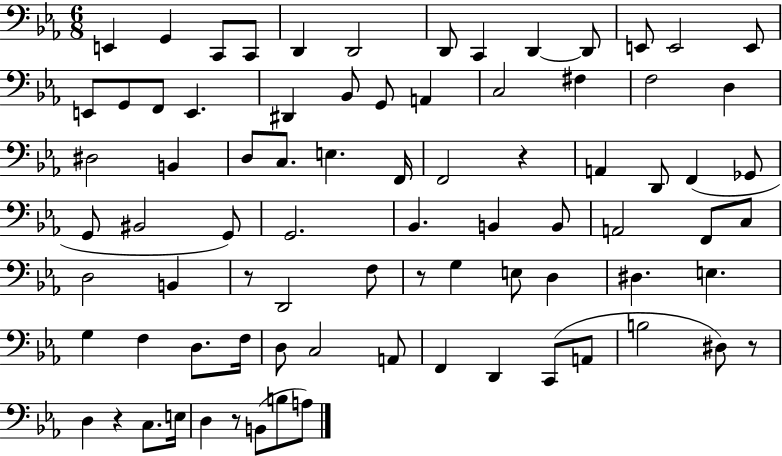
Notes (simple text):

E2/q G2/q C2/e C2/e D2/q D2/h D2/e C2/q D2/q D2/e E2/e E2/h E2/e E2/e G2/e F2/e E2/q. D#2/q Bb2/e G2/e A2/q C3/h F#3/q F3/h D3/q D#3/h B2/q D3/e C3/e. E3/q. F2/s F2/h R/q A2/q D2/e F2/q Gb2/e G2/e B#2/h G2/e G2/h. Bb2/q. B2/q B2/e A2/h F2/e C3/e D3/h B2/q R/e D2/h F3/e R/e G3/q E3/e D3/q D#3/q. E3/q. G3/q F3/q D3/e. F3/s D3/e C3/h A2/e F2/q D2/q C2/e A2/e B3/h D#3/e R/e D3/q R/q C3/e. E3/s D3/q R/e B2/e B3/e A3/e